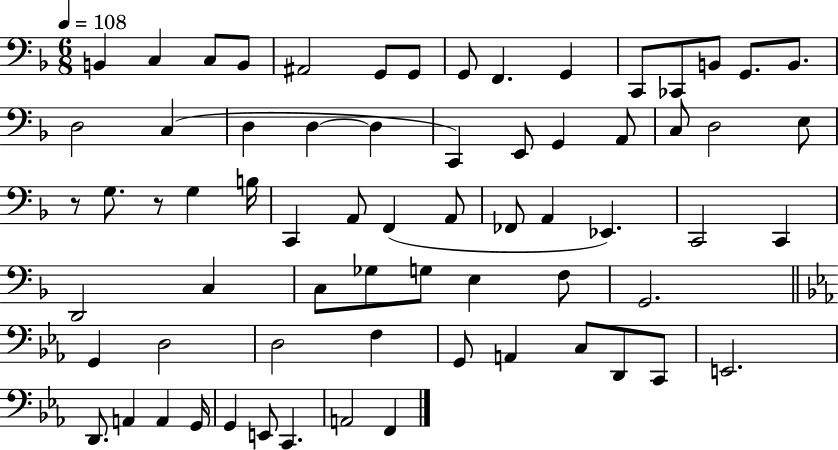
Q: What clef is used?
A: bass